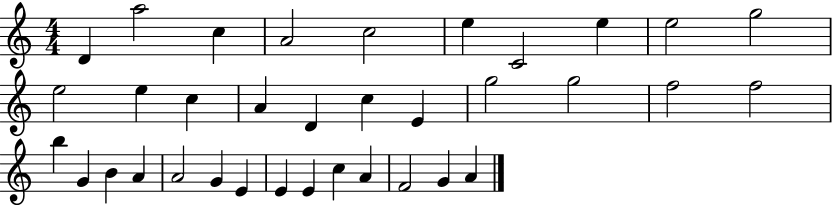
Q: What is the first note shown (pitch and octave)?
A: D4